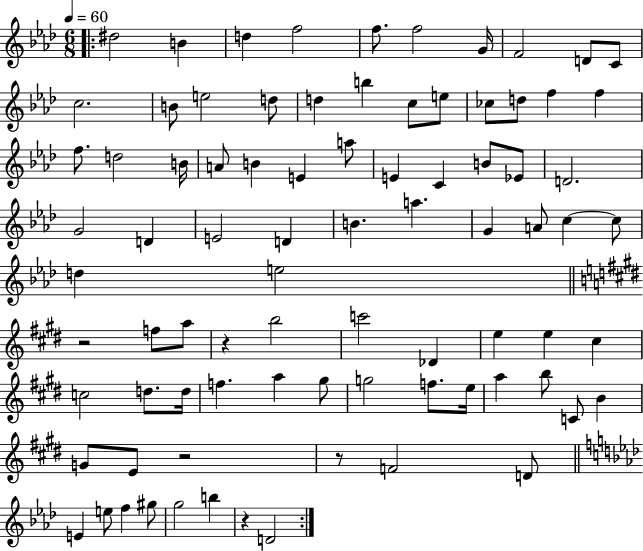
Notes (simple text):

D#5/h B4/q D5/q F5/h F5/e. F5/h G4/s F4/h D4/e C4/e C5/h. B4/e E5/h D5/e D5/q B5/q C5/e E5/e Cb5/e D5/e F5/q F5/q F5/e. D5/h B4/s A4/e B4/q E4/q A5/e E4/q C4/q B4/e Eb4/e D4/h. G4/h D4/q E4/h D4/q B4/q. A5/q. G4/q A4/e C5/q C5/e D5/q E5/h R/h F5/e A5/e R/q B5/h C6/h Db4/q E5/q E5/q C#5/q C5/h D5/e. D5/s F5/q. A5/q G#5/e G5/h F5/e. E5/s A5/q B5/e C4/e B4/q G4/e E4/e R/h R/e F4/h D4/e E4/q E5/e F5/q G#5/e G5/h B5/q R/q D4/h